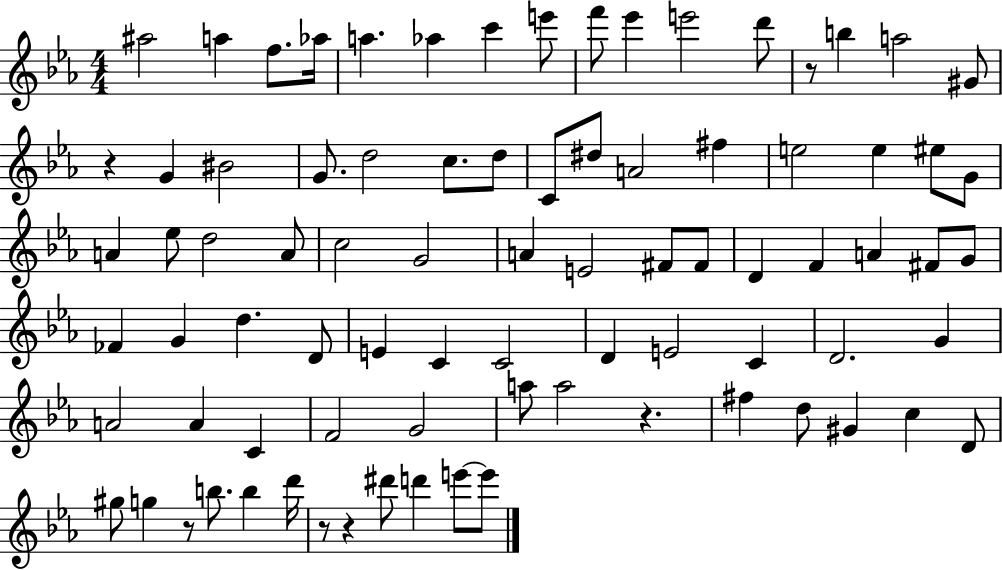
X:1
T:
M:4/4
L:1/8
K:Eb
^a4 =a2 f3/2 _a/2 | =a3 _a2 c'2 =e' | f' e'2 =e'4 d' | z =b2 =a4 ^G |
z2 G2 ^B4 | G3/2 d4 c3/2 d | C ^d =A4 ^f2 | =e4 =e2 ^e G |
=A2 e d4 =A | c4 G4 | =A2 =E4 ^F ^F | D2 F2 =A2 ^F G |
_F2 G2 d3 D | =E2 C2 C4 | D2 =E4 C2 | D6 G2 |
=A4 =A2 C2 | F4 G4 | =a =a4 z3 | ^f2 d ^G2 c2 D |
^g =g2 z =b3/2 =b2 d'/2 | z z2 ^d' =d'2 =e'- =e' |]